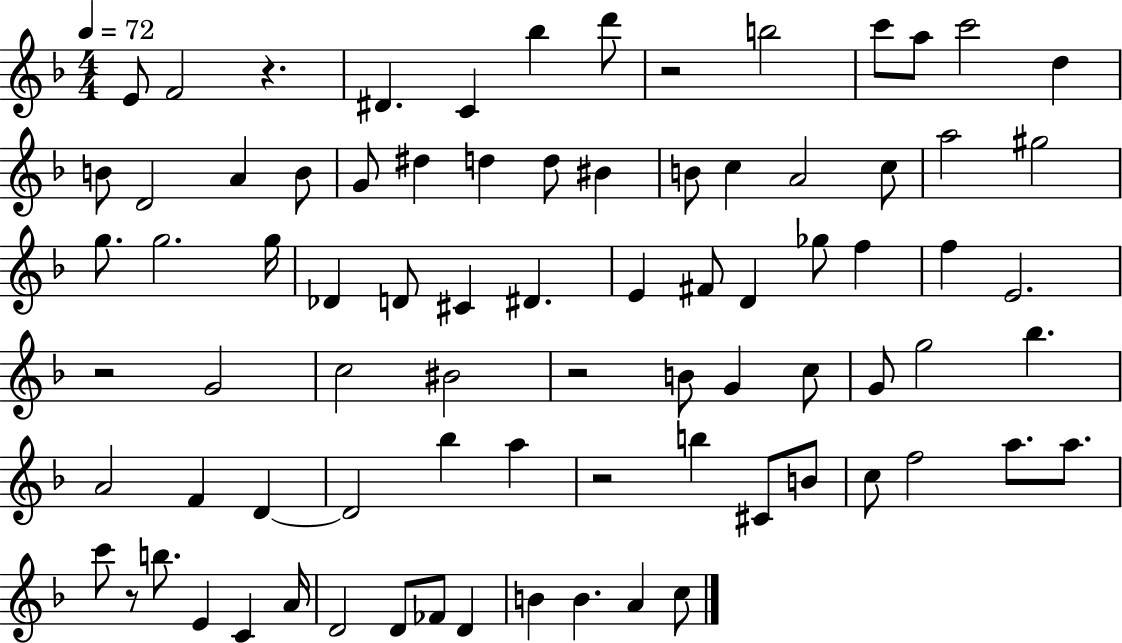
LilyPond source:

{
  \clef treble
  \numericTimeSignature
  \time 4/4
  \key f \major
  \tempo 4 = 72
  e'8 f'2 r4. | dis'4. c'4 bes''4 d'''8 | r2 b''2 | c'''8 a''8 c'''2 d''4 | \break b'8 d'2 a'4 b'8 | g'8 dis''4 d''4 d''8 bis'4 | b'8 c''4 a'2 c''8 | a''2 gis''2 | \break g''8. g''2. g''16 | des'4 d'8 cis'4 dis'4. | e'4 fis'8 d'4 ges''8 f''4 | f''4 e'2. | \break r2 g'2 | c''2 bis'2 | r2 b'8 g'4 c''8 | g'8 g''2 bes''4. | \break a'2 f'4 d'4~ | d'2 bes''4 a''4 | r2 b''4 cis'8 b'8 | c''8 f''2 a''8. a''8. | \break c'''8 r8 b''8. e'4 c'4 a'16 | d'2 d'8 fes'8 d'4 | b'4 b'4. a'4 c''8 | \bar "|."
}